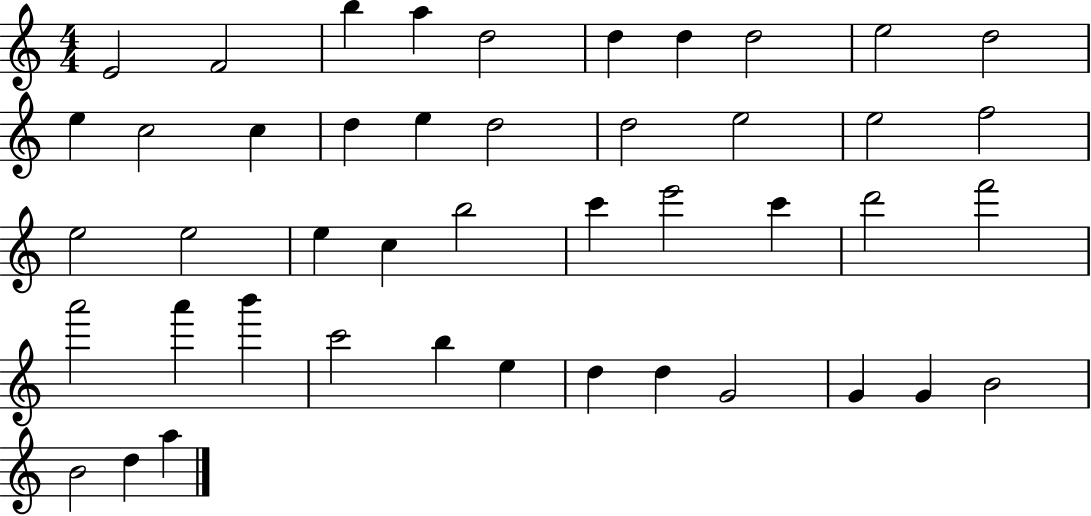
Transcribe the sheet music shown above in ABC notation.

X:1
T:
M:4/4
L:1/8
K:C
E4 F4 | b2 a2 d4 | d2 d2 d4 | e4 d4 |
e2 c4 c2 | d2 e2 d4 | d4 e4 | e4 f4 |
e4 e4 | e2 c2 b4 | c'2 e'4 c'2 | d'4 f'4 |
a'4 a'2 b'2 | c'4 b2 e2 | d2 d2 G4 | G2 G2 B4 |
B4 d2 a2 |]